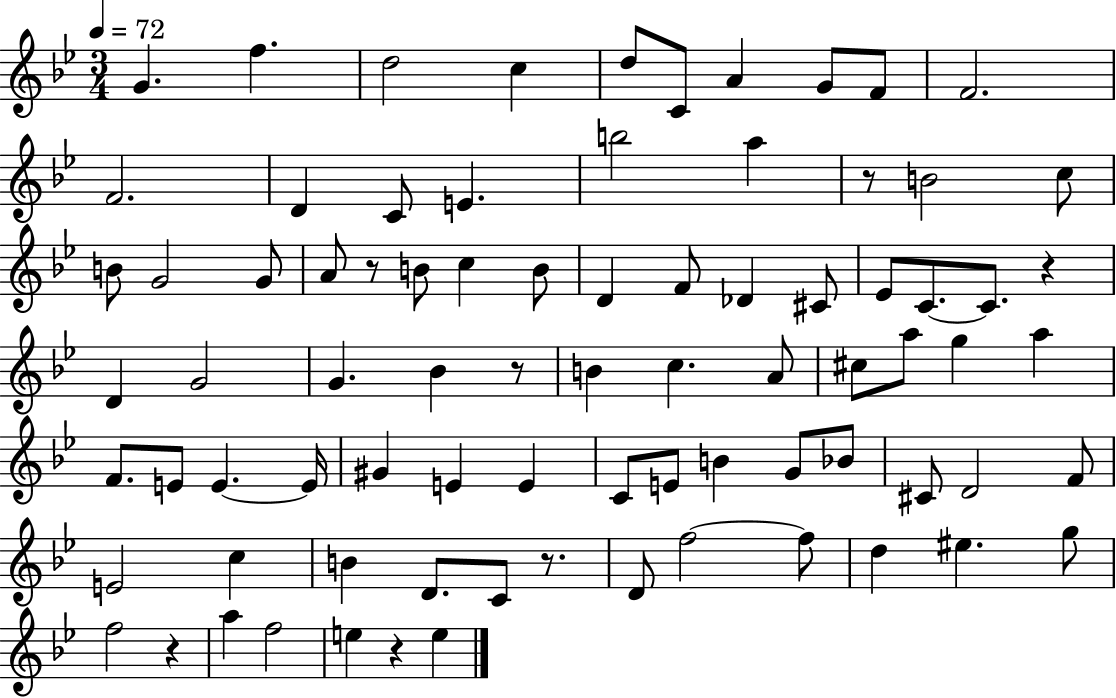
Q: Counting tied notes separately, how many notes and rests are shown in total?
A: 81